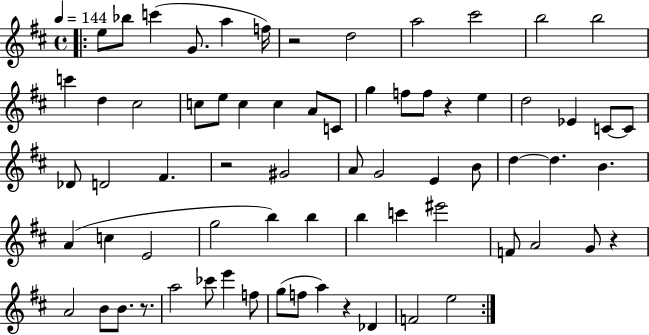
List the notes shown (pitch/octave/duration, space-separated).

E5/e Bb5/e C6/q G4/e. A5/q F5/s R/h D5/h A5/h C#6/h B5/h B5/h C6/q D5/q C#5/h C5/e E5/e C5/q C5/q A4/e C4/e G5/q F5/e F5/e R/q E5/q D5/h Eb4/q C4/e C4/e Db4/e D4/h F#4/q. R/h G#4/h A4/e G4/h E4/q B4/e D5/q D5/q. B4/q. A4/q C5/q E4/h G5/h B5/q B5/q B5/q C6/q E#6/h F4/e A4/h G4/e R/q A4/h B4/e B4/e. R/e. A5/h Cb6/e E6/q F5/e G5/e F5/e A5/q R/q Db4/q F4/h E5/h